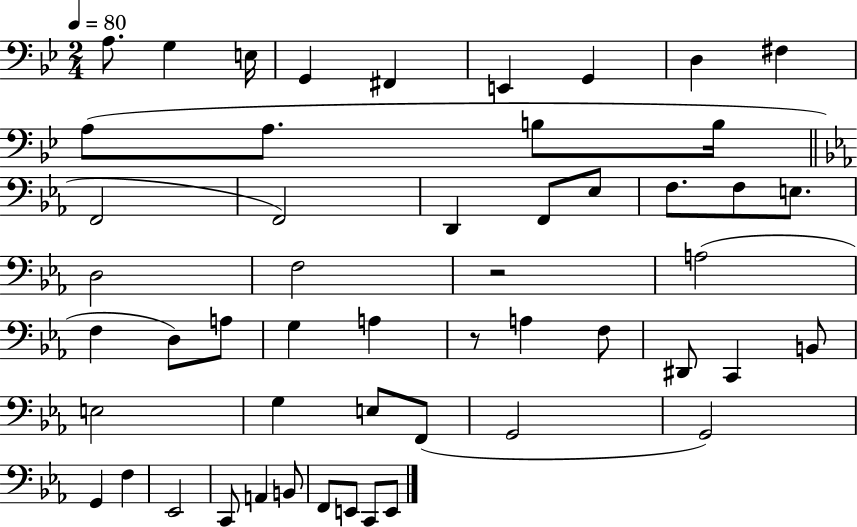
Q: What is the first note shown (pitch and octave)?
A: A3